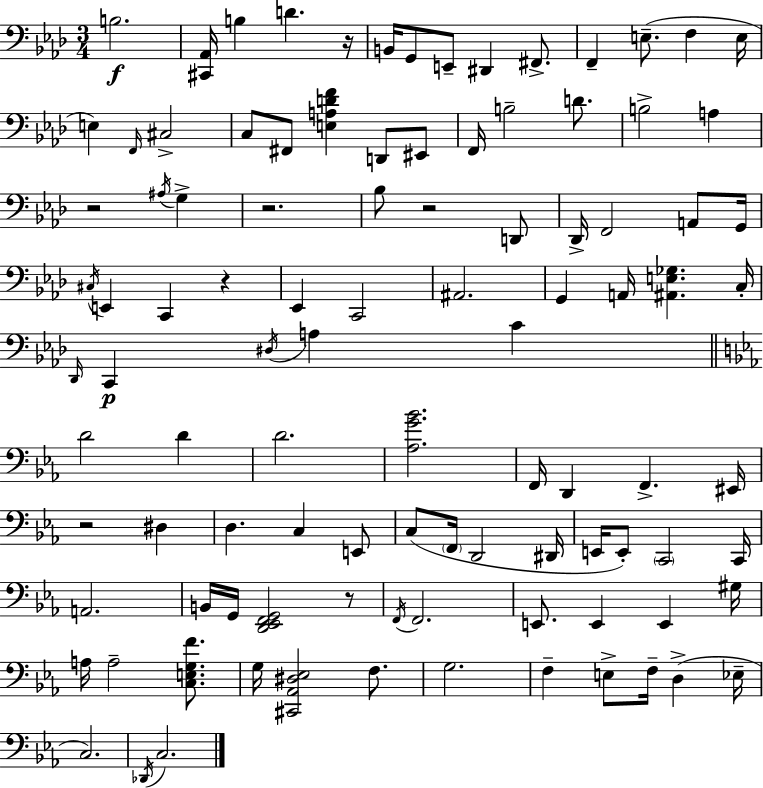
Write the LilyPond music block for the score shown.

{
  \clef bass
  \numericTimeSignature
  \time 3/4
  \key f \minor
  b2.\f | <cis, aes,>16 b4 d'4. r16 | b,16 g,8 e,8-- dis,4 fis,8.-> | f,4-- e8.--( f4 e16 | \break e4) \grace { f,16 } cis2-> | c8 fis,8 <e a d' f'>4 d,8 eis,8 | f,16 b2-- d'8. | b2-> a4 | \break r2 \acciaccatura { ais16 } g4-> | r2. | bes8 r2 d,8 | des,16-> f,2 a,8 g,16 | \break \acciaccatura { cis16 } e,4 c,4 r4 | ees,4 c,2 | ais,2. | g,4 a,16 <ais, e ges>4. c16-. | \break \grace { des,16 } c,4\p \acciaccatura { dis16 } a4 c'4 | \bar "||" \break \key ees \major d'2 d'4 | d'2. | <aes g' bes'>2. | f,16 d,4 f,4.-> eis,16 | \break r2 dis4 | d4. c4 e,8 | c8( \parenthesize f,16 d,2 dis,16 | e,16 e,8-.) \parenthesize c,2 c,16 | \break a,2. | b,16 g,16 <d, ees, f, g,>2 r8 | \acciaccatura { f,16 } f,2. | e,8. e,4 e,4 gis16 | \break a16 a2-- <c e g f'>8. | g16 <cis, aes, dis ees>2 f8. | g2. | f4-- e8-> f16-- d4->( ees16-- | \break c2.) | \acciaccatura { des,16 } c2. | \bar "|."
}